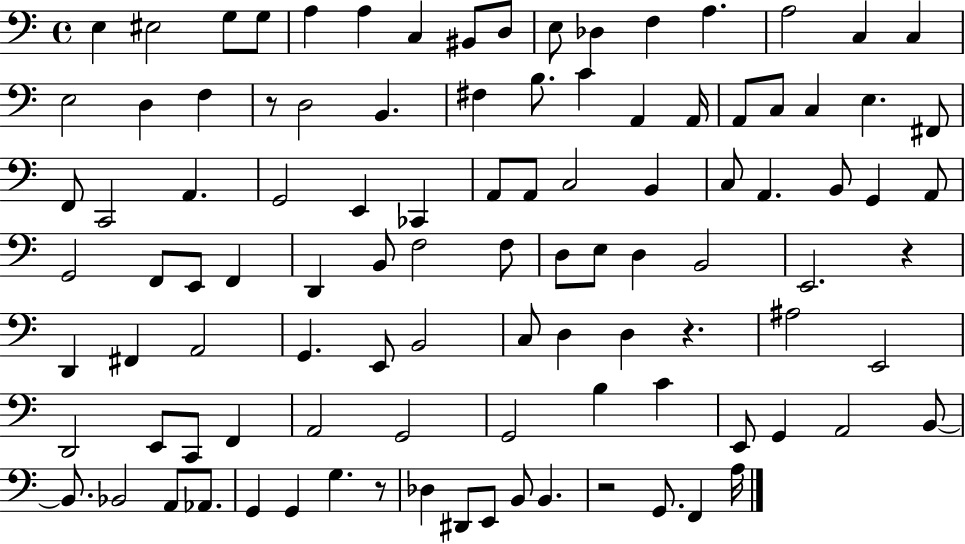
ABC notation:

X:1
T:
M:C
L:1/8
K:C clef=bass
E,2 ^E,4 G, G, | A,2 A,2 C,2 ^B,, D, | E, _D,2 F,2 A,3 | A,4 C,2 C,2 |
E,4 D,2 F,2 | z D,4 B,,3 | ^F,2 B,3/2 C2 A,,2 A,,/2 | A,, C, C,2 E,3 ^F,, |
F,, C,,4 A,,3 | G,,4 E,,2 _C,,2 | A,, A,, C,4 B,,2 | C, A,,3 B,, G,,2 A,, |
G,,4 F,, E,, F,,2 | D,,2 B,, F,4 F, | D, E, D,2 B,,4 | E,,6 z2 |
D,,2 ^F,,2 A,,4 | G,,3 E,, B,,4 | C, D,2 D,2 z3 | ^A,4 E,,4 |
D,,4 E,, C,, F,,2 | A,,4 G,,4 | G,,4 B,2 C2 | E,, G,,2 A,,4 B,,- |
B,,3/2 _B,,4 A,, _A,,3/2 | G,,2 G,,2 G,3 z | _D,2 ^D,, E,, B,, B,,3 | z4 G,,3/2 F,,2 A,/2 |]